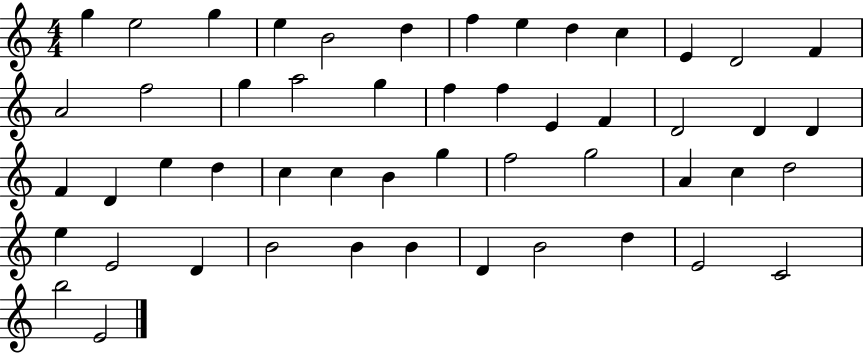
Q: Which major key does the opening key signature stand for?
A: C major